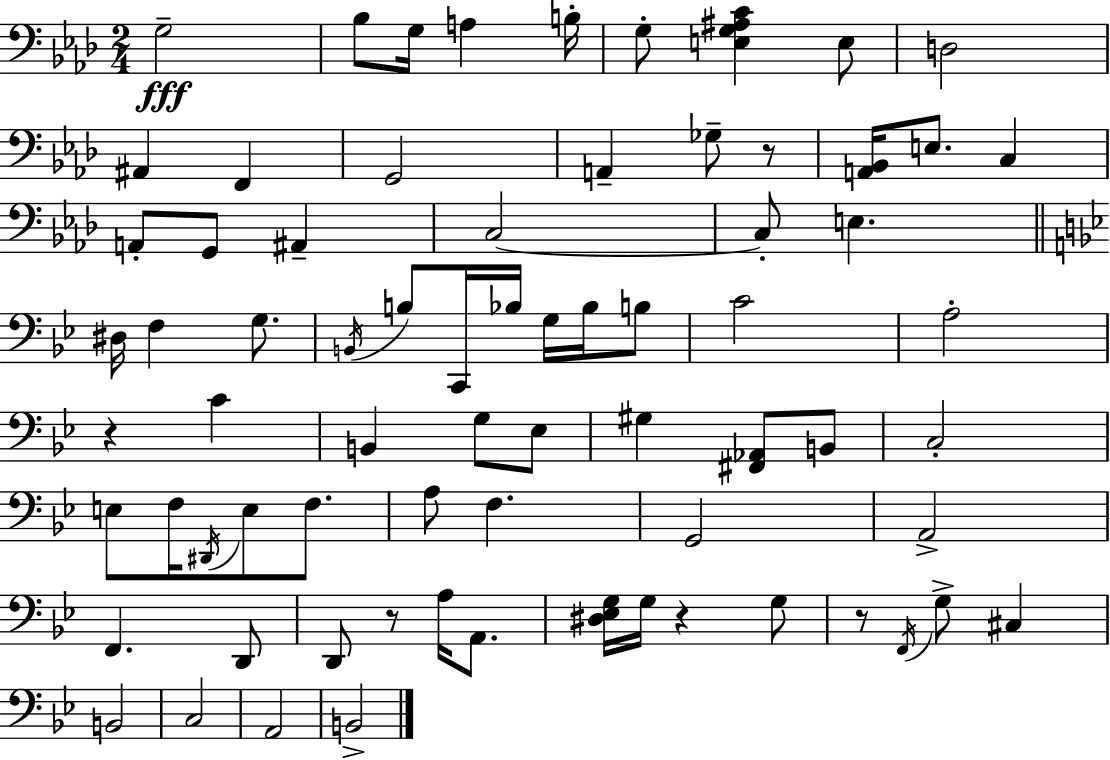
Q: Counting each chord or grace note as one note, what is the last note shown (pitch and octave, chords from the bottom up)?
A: B2